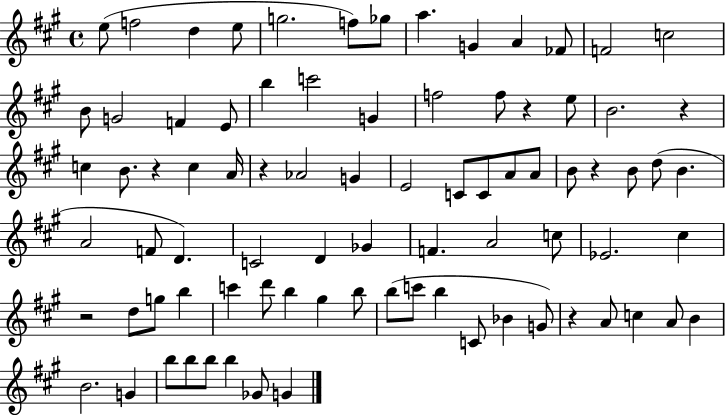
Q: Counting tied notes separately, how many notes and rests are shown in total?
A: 83